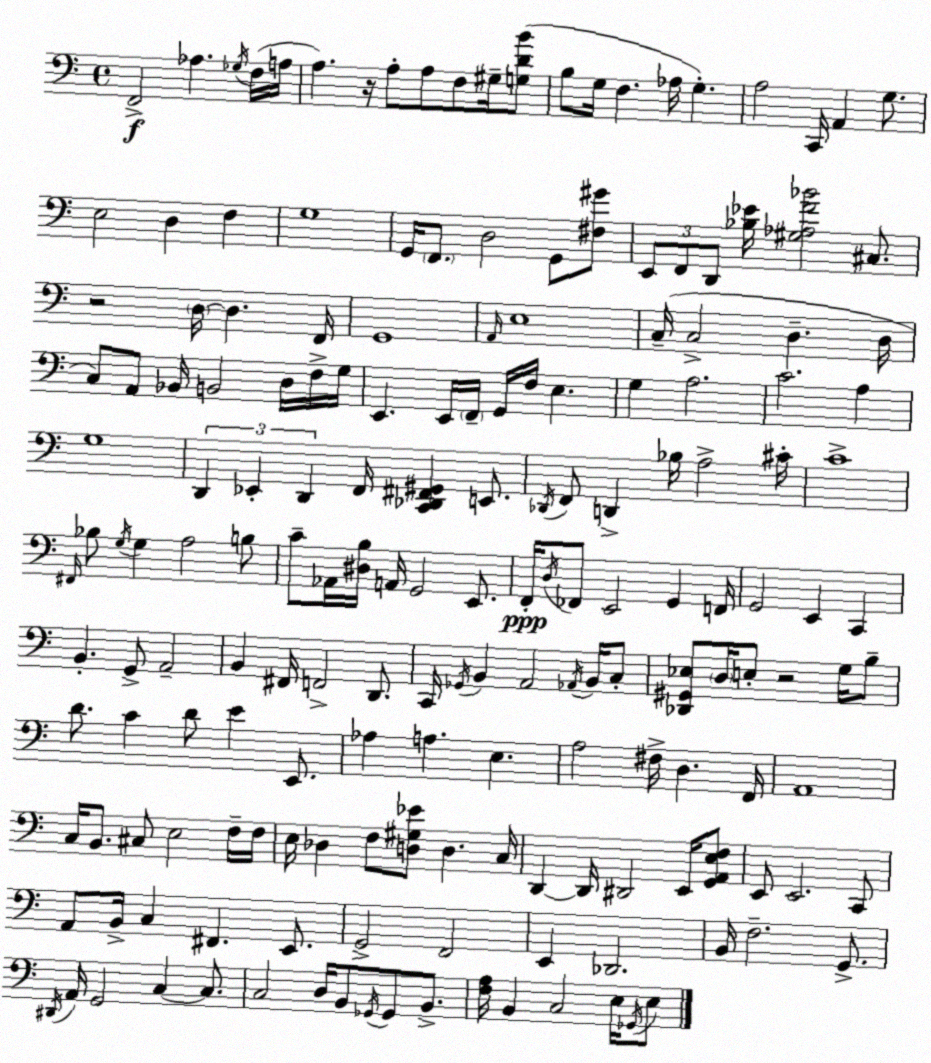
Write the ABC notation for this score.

X:1
T:
M:C
L:1/8
K:C clef=bass
!f!!accent!F,,4 _A,3 {/_G,/2} (F,/2 =A,/2 | A,3) z/2 .A, A, F, !tenuto!^G,/2 ([=G,DB] | B, G,/2 F,3 _A,/2 .G,3) | A,4 C,,/2 A,,2 G,3/2 |
E,4 D,2 F,2 | G,8 | G,,/2 F,,3/2 D,4 G,, [^F,^G] | (3E,, F,, D,, [_B,_E]/2 [^G,_A,F_B]4 ^C,3/2 |
z4 D,/2- D,3 F,,/2 | G,,8 | {A,,/2} E,8 | (!tenuto!C,/2 !accent!C,4 !tenuto!D,3 D,/2 |
C,) A,, _B,,/2 =B,,4 D,/2 !accent!F,/2 G,/2 | E,,3 E,,/2 !tenuto!F,,/2 G,,/2 F,/2 E,3 | G,2 A,6 | C6 A,2 |
G,8 | (3D,,2 ._E,,2 D,,2 F,,/2 [C,,_D,,^F,,^G,,]2 =E,,3/2 | {/_D,,/2} F,, !accent!=D,,2 _B,/2 !accent!A,4 .^C/2 | !accent!C8 |
{^F,,/2} _B, {/G,/2} G,2 A,4 =B, | !tenuto!C _A,,/2 [^D,B,]/2 =A,,/2 G,,4 E,,3/2 | !ppp!.F,,/2 {/D,/2} _F,, E,,4 G,,2 =F,,/2 | G,,4 E,,2 C,,2 |
.B,,3 !accent!G,, !tenuto!A,,4 | B,,2 ^F,,/2 !accent!=F,,4 D,,3/2 | C,,/2 {/_G,,/2} B,,2 A,,4 {/_A,,/2} B,,/2 .C, | [_D,,^G,,_E,] =D,/2 .=E, z4 =G,/2 !tenuto!B, |
D3/2 C2 D E2 E,,3/2 | _A,2 =A,3 E,3 | A,4 !accent!^F,/2 D,3 =F,,/2 | A,,8 |
C,/2 B,,3/2 ^C, E,4 !tenuto!F,/2 F,/2 | E,/2 _D,2 F, [=D,^G,_E] =D,3 C,/2 | D,,2- D,,/2 ^D,,4 E,,/2 [G,,A,,E,F,] | E,, E,,6 C,, |
A,, !accent!B,,/2 C,2 ^F,,3 E,,3/2 | !accent!G,,4 F,,4 | E,,2 _D,,6 | B,,/2 !tenuto!F,6 !accent!G,,3/2 |
{/^D,,/2} A,,/2 G,,4 C,2- C,3/2 | C,4 D,/2 B,, {/_G,,/2} _G,, !accent!B,,3/2 | [F,A,]/2 B,,2 C,4 E,/2 {/_G,,/2} E, |]